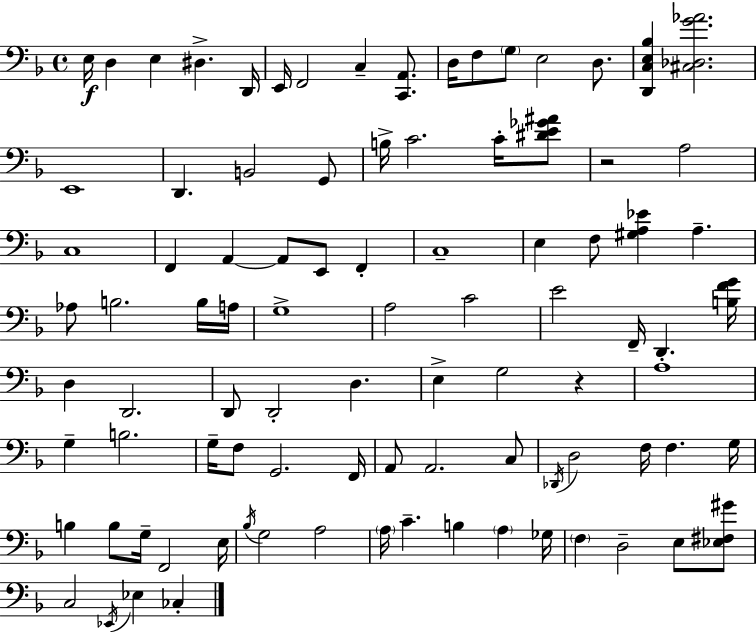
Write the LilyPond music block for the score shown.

{
  \clef bass
  \time 4/4
  \defaultTimeSignature
  \key f \major
  e16\f d4 e4 dis4.-> d,16 | e,16 f,2 c4-- <c, a,>8. | d16 f8 \parenthesize g8 e2 d8. | <d, c e bes>4 <cis des g' aes'>2. | \break e,1 | d,4. b,2 g,8 | b16-> c'2. c'16-. <dis' e' ges' ais'>8 | r2 a2 | \break c1 | f,4 a,4~ a,8 e,8 f,4-. | c1-- | e4 f8 <gis a ees'>4 a4.-- | \break aes8 b2. b16 a16 | g1-> | a2 c'2 | e'2 f,16-- d,4. <b f' g'>16 | \break d4 d,2. | d,8 d,2-. d4. | e4-> g2 r4 | a1-. | \break g4-- b2. | g16-- f8 g,2. f,16 | a,8 a,2. c8 | \acciaccatura { des,16 } d2 f16 f4. g16 | \break b4 b8 g16-- f,2 e16 | \acciaccatura { bes16 } g2 a2 | \parenthesize a16 c'4.-- b4 \parenthesize a4 ges16 | \parenthesize f4 d2-- e8 <ees fis gis'>8 | \break c2 \acciaccatura { ees,16 } ees4 ces4-. | \bar "|."
}